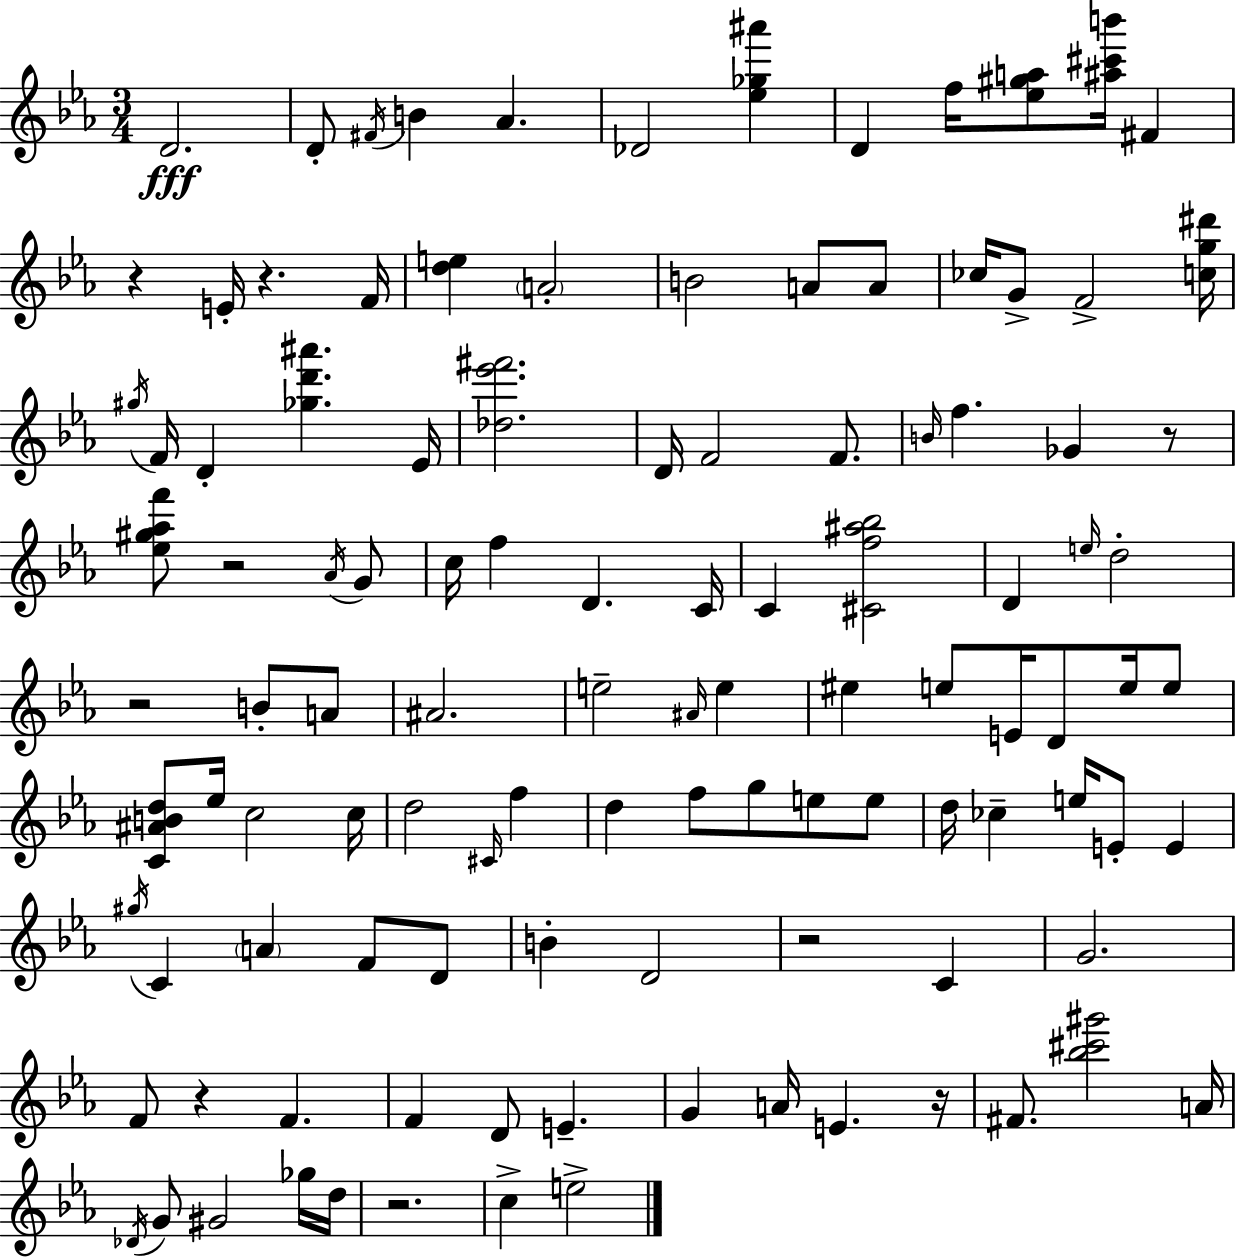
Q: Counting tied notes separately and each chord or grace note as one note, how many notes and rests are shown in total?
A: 112